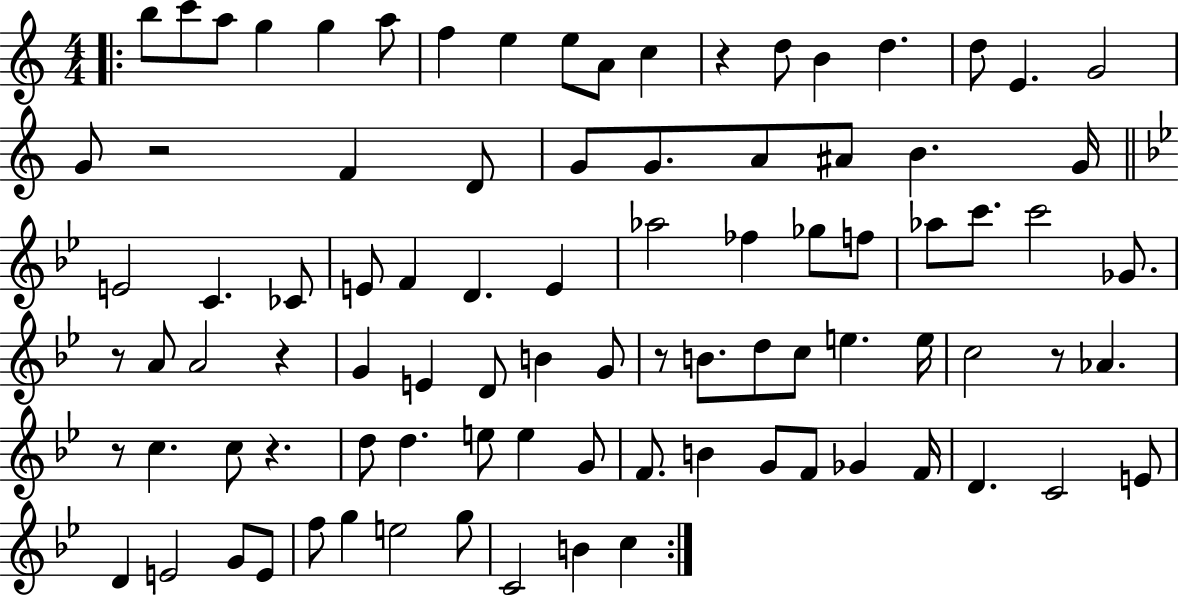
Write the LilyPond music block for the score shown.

{
  \clef treble
  \numericTimeSignature
  \time 4/4
  \key c \major
  \repeat volta 2 { \bar ".|:" b''8 c'''8 a''8 g''4 g''4 a''8 | f''4 e''4 e''8 a'8 c''4 | r4 d''8 b'4 d''4. | d''8 e'4. g'2 | \break g'8 r2 f'4 d'8 | g'8 g'8. a'8 ais'8 b'4. g'16 | \bar "||" \break \key bes \major e'2 c'4. ces'8 | e'8 f'4 d'4. e'4 | aes''2 fes''4 ges''8 f''8 | aes''8 c'''8. c'''2 ges'8. | \break r8 a'8 a'2 r4 | g'4 e'4 d'8 b'4 g'8 | r8 b'8. d''8 c''8 e''4. e''16 | c''2 r8 aes'4. | \break r8 c''4. c''8 r4. | d''8 d''4. e''8 e''4 g'8 | f'8. b'4 g'8 f'8 ges'4 f'16 | d'4. c'2 e'8 | \break d'4 e'2 g'8 e'8 | f''8 g''4 e''2 g''8 | c'2 b'4 c''4 | }
}